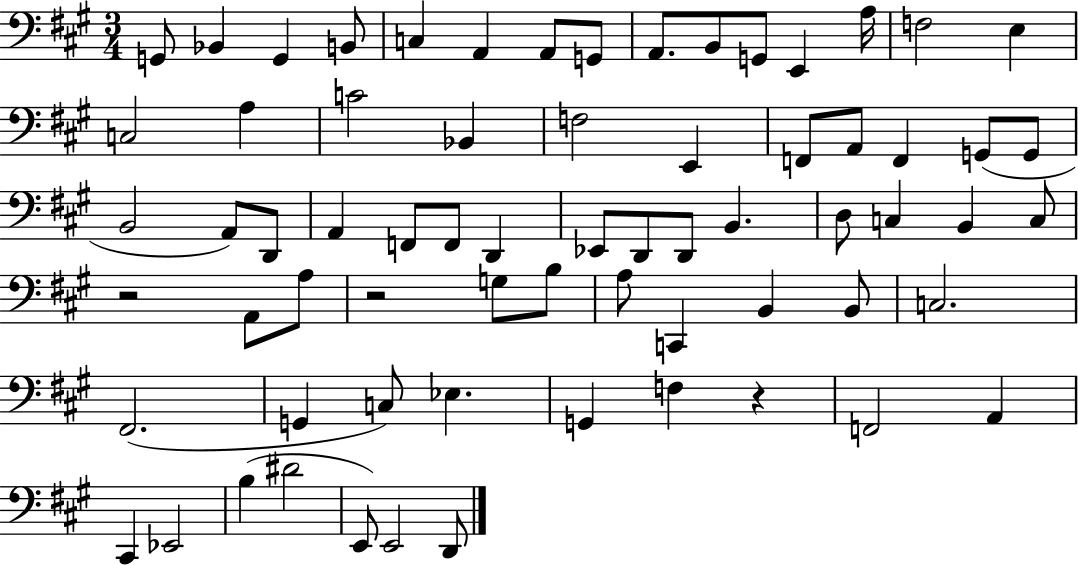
{
  \clef bass
  \numericTimeSignature
  \time 3/4
  \key a \major
  g,8 bes,4 g,4 b,8 | c4 a,4 a,8 g,8 | a,8. b,8 g,8 e,4 a16 | f2 e4 | \break c2 a4 | c'2 bes,4 | f2 e,4 | f,8 a,8 f,4 g,8( g,8 | \break b,2 a,8) d,8 | a,4 f,8 f,8 d,4 | ees,8 d,8 d,8 b,4. | d8 c4 b,4 c8 | \break r2 a,8 a8 | r2 g8 b8 | a8 c,4 b,4 b,8 | c2. | \break fis,2.( | g,4 c8) ees4. | g,4 f4 r4 | f,2 a,4 | \break cis,4 ees,2 | b4( dis'2 | e,8) e,2 d,8 | \bar "|."
}